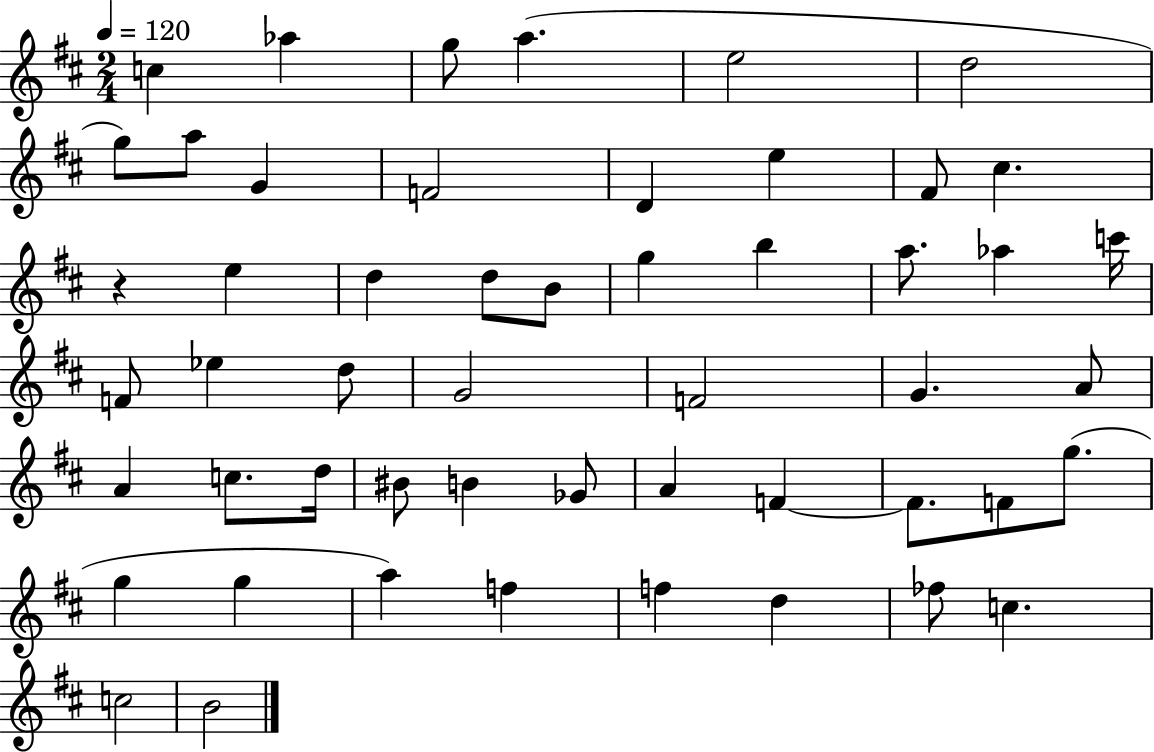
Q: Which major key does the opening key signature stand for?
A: D major